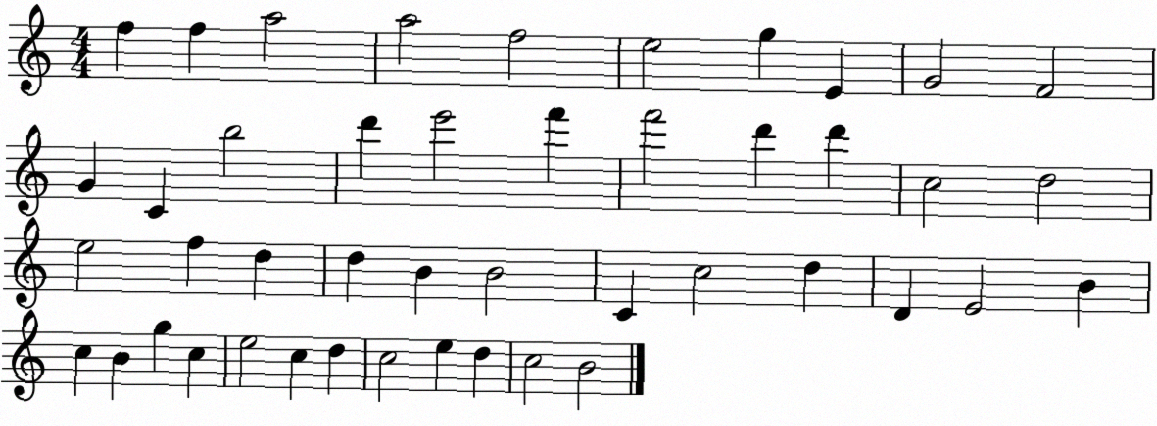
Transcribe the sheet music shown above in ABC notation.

X:1
T:
M:4/4
L:1/8
K:C
f2 f2 a4 | a4 f4 | e4 g2 E2 | G4 F4 |
G2 C2 b4 | d'2 e'4 f'2 | f'4 d'2 d'2 | c4 d4 |
e4 f2 d2 | d2 B2 B4 | C2 c4 d2 | D2 E4 B2 |
c2 B2 g2 c2 | e4 c2 d2 | c4 e2 d2 | c4 B4 |]